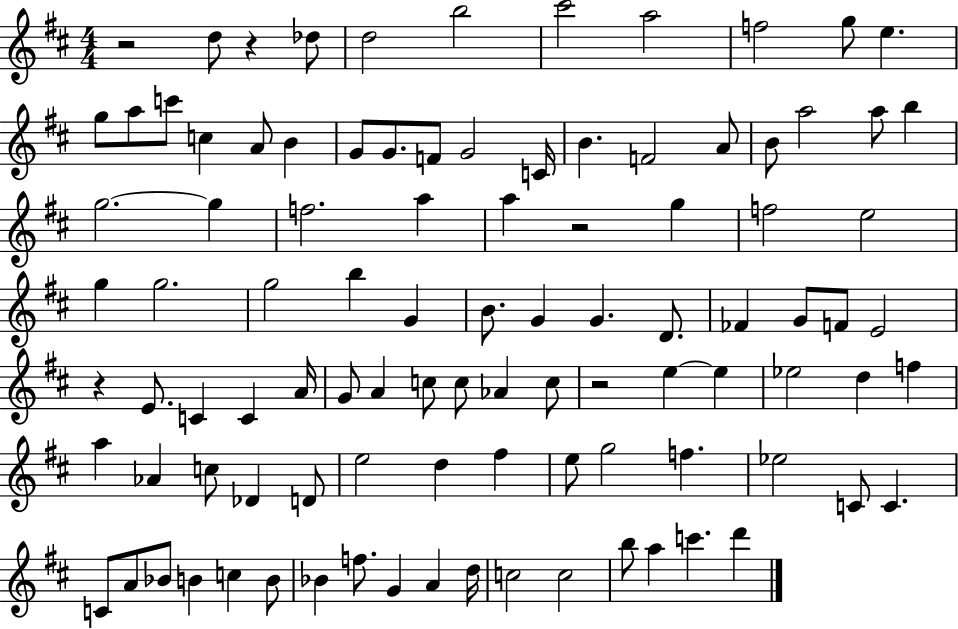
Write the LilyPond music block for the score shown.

{
  \clef treble
  \numericTimeSignature
  \time 4/4
  \key d \major
  r2 d''8 r4 des''8 | d''2 b''2 | cis'''2 a''2 | f''2 g''8 e''4. | \break g''8 a''8 c'''8 c''4 a'8 b'4 | g'8 g'8. f'8 g'2 c'16 | b'4. f'2 a'8 | b'8 a''2 a''8 b''4 | \break g''2.~ g''4 | f''2. a''4 | a''4 r2 g''4 | f''2 e''2 | \break g''4 g''2. | g''2 b''4 g'4 | b'8. g'4 g'4. d'8. | fes'4 g'8 f'8 e'2 | \break r4 e'8. c'4 c'4 a'16 | g'8 a'4 c''8 c''8 aes'4 c''8 | r2 e''4~ e''4 | ees''2 d''4 f''4 | \break a''4 aes'4 c''8 des'4 d'8 | e''2 d''4 fis''4 | e''8 g''2 f''4. | ees''2 c'8 c'4. | \break c'8 a'8 bes'8 b'4 c''4 b'8 | bes'4 f''8. g'4 a'4 d''16 | c''2 c''2 | b''8 a''4 c'''4. d'''4 | \break \bar "|."
}